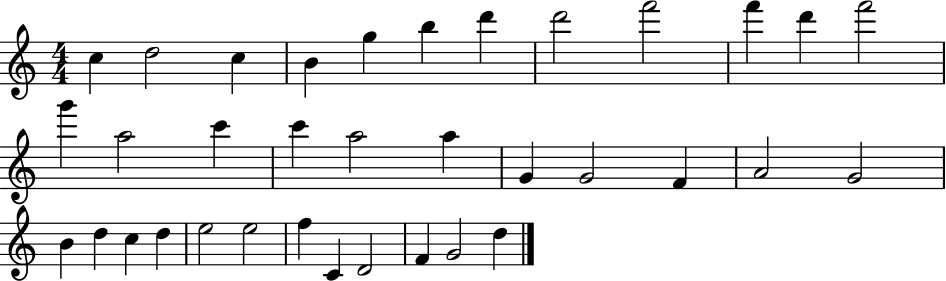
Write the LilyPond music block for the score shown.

{
  \clef treble
  \numericTimeSignature
  \time 4/4
  \key c \major
  c''4 d''2 c''4 | b'4 g''4 b''4 d'''4 | d'''2 f'''2 | f'''4 d'''4 f'''2 | \break g'''4 a''2 c'''4 | c'''4 a''2 a''4 | g'4 g'2 f'4 | a'2 g'2 | \break b'4 d''4 c''4 d''4 | e''2 e''2 | f''4 c'4 d'2 | f'4 g'2 d''4 | \break \bar "|."
}